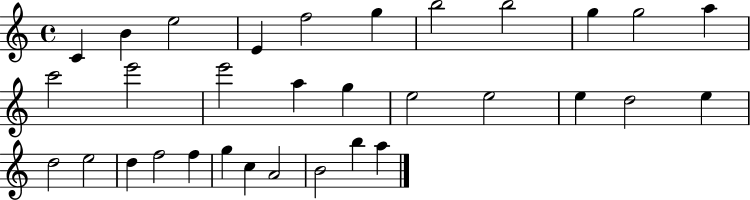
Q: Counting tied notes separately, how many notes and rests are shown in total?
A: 32